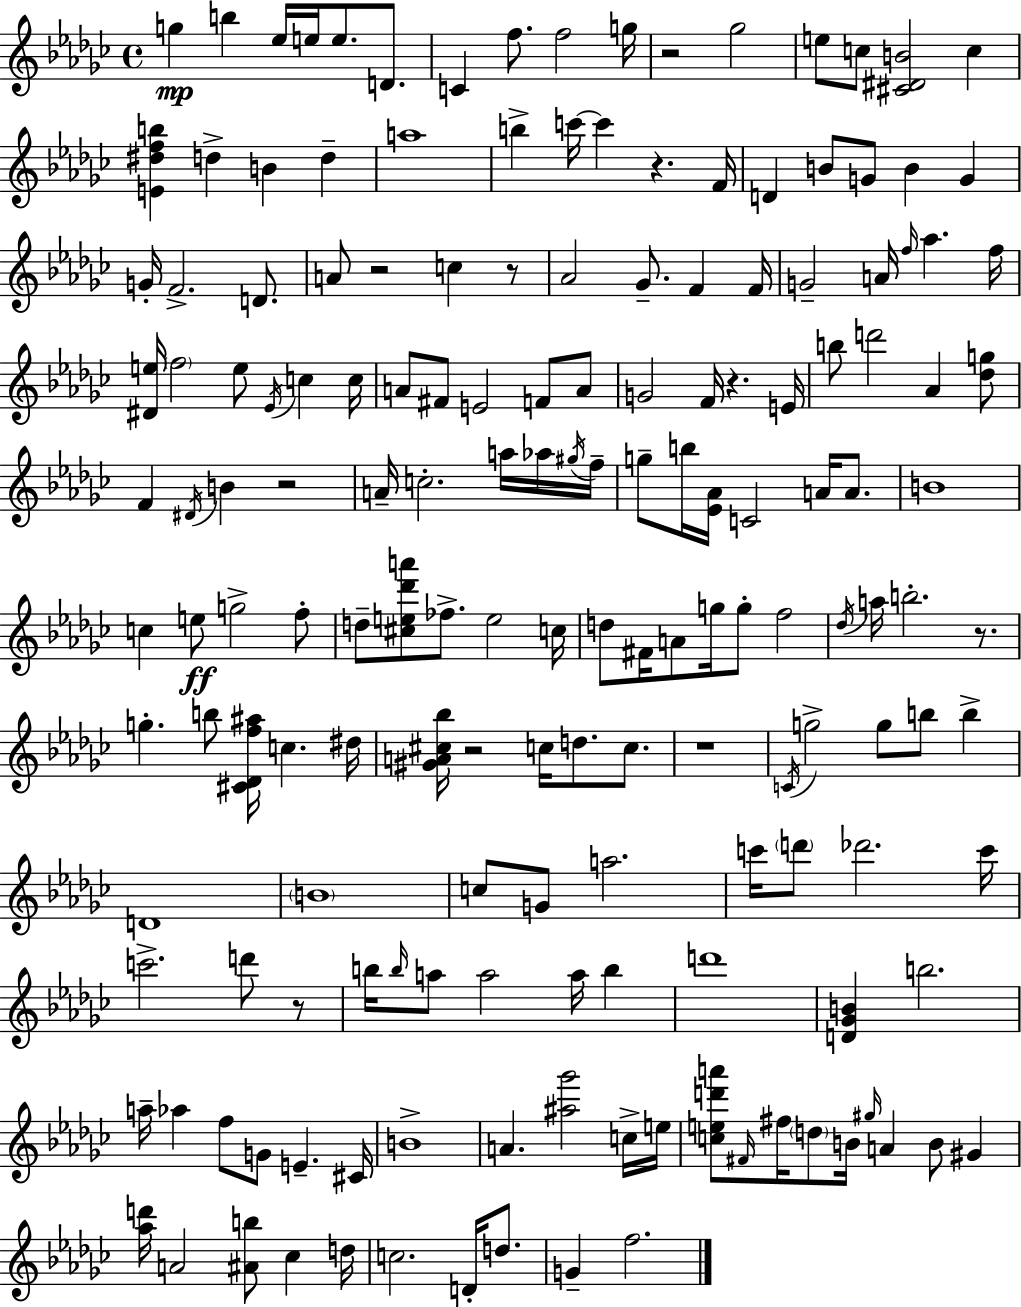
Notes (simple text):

G5/q B5/q Eb5/s E5/s E5/e. D4/e. C4/q F5/e. F5/h G5/s R/h Gb5/h E5/e C5/e [C#4,D#4,B4]/h C5/q [E4,D#5,F5,B5]/q D5/q B4/q D5/q A5/w B5/q C6/s C6/q R/q. F4/s D4/q B4/e G4/e B4/q G4/q G4/s F4/h. D4/e. A4/e R/h C5/q R/e Ab4/h Gb4/e. F4/q F4/s G4/h A4/s {F5/s} Ab5/q. F5/s [D#4,E5]/s F5/h E5/e {Eb4/s} C5/q C5/s A4/e F#4/e E4/h F4/e A4/e G4/h F4/s R/q. E4/s B5/e D6/h Ab4/q [Db5,G5]/e F4/q {D#4/s} B4/q R/h A4/s C5/h. A5/s Ab5/s {G#5/s} F5/s G5/e B5/s [Eb4,Ab4]/s C4/h A4/s A4/e. B4/w C5/q E5/e G5/h F5/e D5/e [C#5,E5,Db6,A6]/e Fb5/e. E5/h C5/s D5/e F#4/s A4/e G5/s G5/e F5/h {Db5/s} A5/s B5/h. R/e. G5/q. B5/e [C#4,Db4,F5,A#5]/s C5/q. D#5/s [G#4,A4,C#5,Bb5]/s R/h C5/s D5/e. C5/e. R/w {C4/s} G5/h G5/e B5/e B5/q D4/w B4/w C5/e G4/e A5/h. C6/s D6/e Db6/h. C6/s C6/h. D6/e R/e B5/s {B5/s} A5/e A5/h A5/s B5/q D6/w [D4,Gb4,B4]/q B5/h. A5/s Ab5/q F5/e G4/e E4/q. C#4/s B4/w A4/q. [A#5,Gb6]/h C5/s E5/s [C5,E5,D6,A6]/e {F#4/s} F#5/s D5/e B4/s {G#5/s} A4/q B4/e G#4/q [Ab5,D6]/s A4/h [A#4,B5]/e Cb5/q D5/s C5/h. D4/s D5/e. G4/q F5/h.